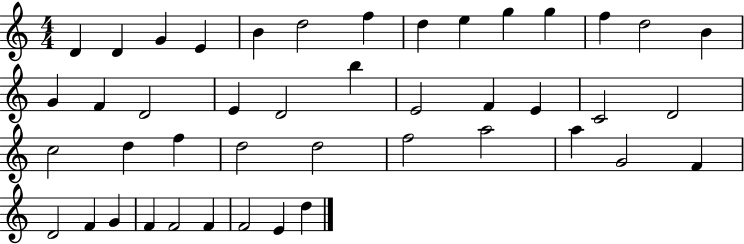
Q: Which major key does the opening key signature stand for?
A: C major